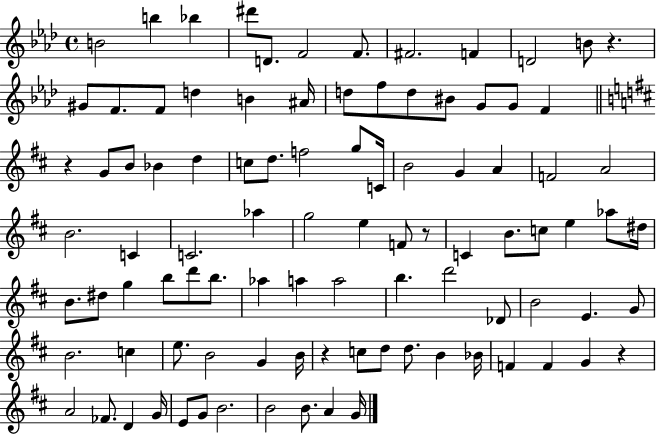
{
  \clef treble
  \time 4/4
  \defaultTimeSignature
  \key aes \major
  b'2 b''4 bes''4 | dis'''8 d'8. f'2 f'8. | fis'2. f'4 | d'2 b'8 r4. | \break gis'8 f'8. f'8 d''4 b'4 ais'16 | d''8 f''8 d''8 bis'8 g'8 g'8 f'4 | \bar "||" \break \key d \major r4 g'8 b'8 bes'4 d''4 | c''8 d''8. f''2 g''8 c'16 | b'2 g'4 a'4 | f'2 a'2 | \break b'2. c'4 | c'2. aes''4 | g''2 e''4 f'8 r8 | c'4 b'8. c''8 e''4 aes''8 dis''16 | \break b'8. dis''8 g''4 b''8 d'''8 b''8. | aes''4 a''4 a''2 | b''4. d'''2 des'8 | b'2 e'4. g'8 | \break b'2. c''4 | e''8. b'2 g'4 b'16 | r4 c''8 d''8 d''8. b'4 bes'16 | f'4 f'4 g'4 r4 | \break a'2 fes'8. d'4 g'16 | e'8 g'8 b'2. | b'2 b'8. a'4 g'16 | \bar "|."
}